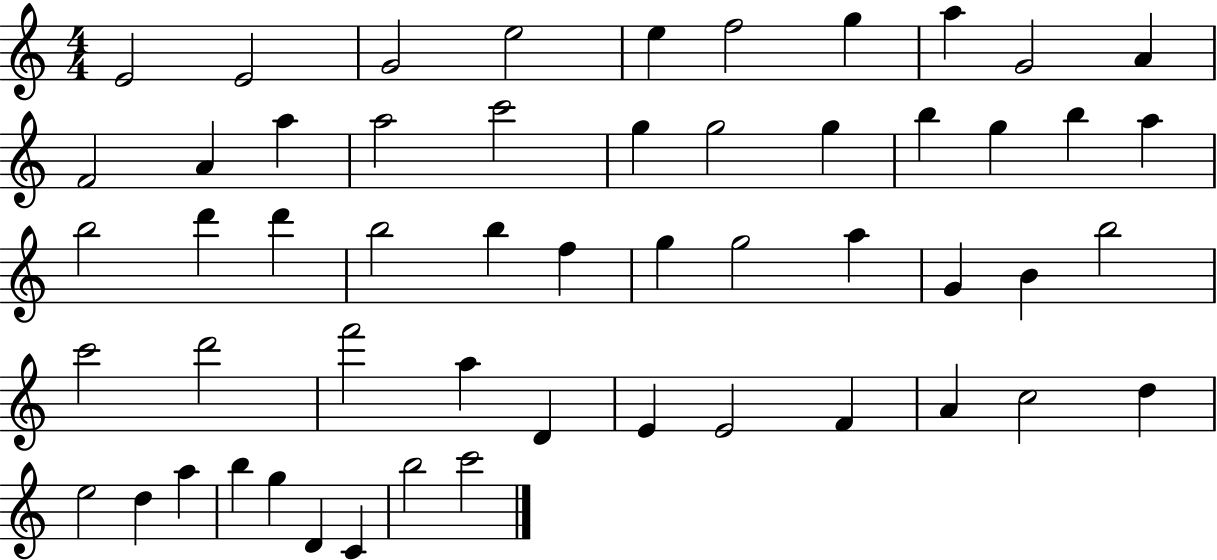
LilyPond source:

{
  \clef treble
  \numericTimeSignature
  \time 4/4
  \key c \major
  e'2 e'2 | g'2 e''2 | e''4 f''2 g''4 | a''4 g'2 a'4 | \break f'2 a'4 a''4 | a''2 c'''2 | g''4 g''2 g''4 | b''4 g''4 b''4 a''4 | \break b''2 d'''4 d'''4 | b''2 b''4 f''4 | g''4 g''2 a''4 | g'4 b'4 b''2 | \break c'''2 d'''2 | f'''2 a''4 d'4 | e'4 e'2 f'4 | a'4 c''2 d''4 | \break e''2 d''4 a''4 | b''4 g''4 d'4 c'4 | b''2 c'''2 | \bar "|."
}